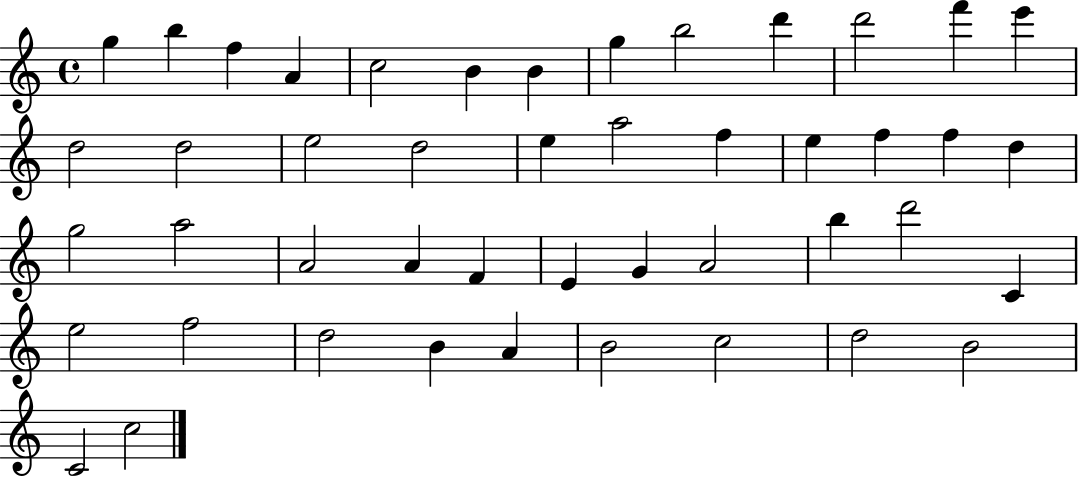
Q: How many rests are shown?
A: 0